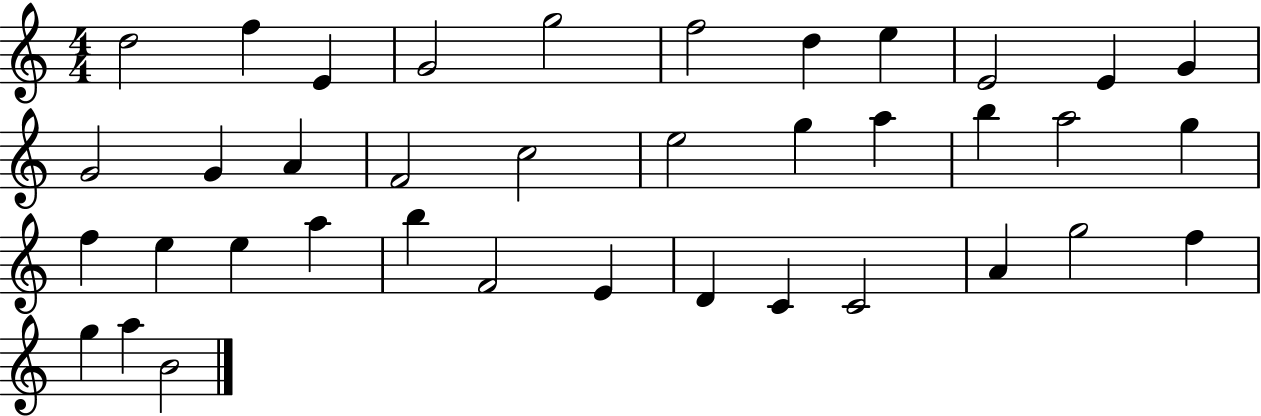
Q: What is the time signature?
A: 4/4